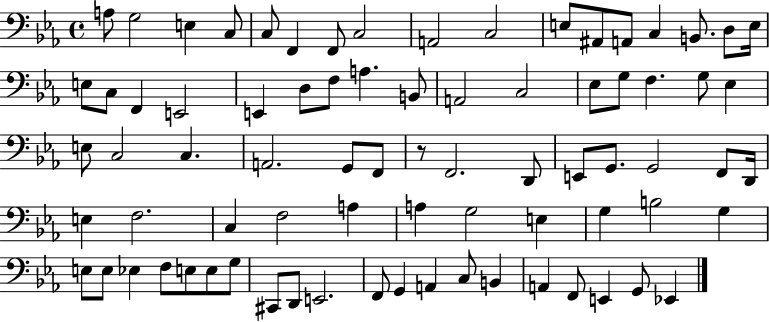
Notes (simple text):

A3/e G3/h E3/q C3/e C3/e F2/q F2/e C3/h A2/h C3/h E3/e A#2/e A2/e C3/q B2/e. D3/e E3/s E3/e C3/e F2/q E2/h E2/q D3/e F3/e A3/q. B2/e A2/h C3/h Eb3/e G3/e F3/q. G3/e Eb3/q E3/e C3/h C3/q. A2/h. G2/e F2/e R/e F2/h. D2/e E2/e G2/e. G2/h F2/e D2/s E3/q F3/h. C3/q F3/h A3/q A3/q G3/h E3/q G3/q B3/h G3/q E3/e E3/e Eb3/q F3/e E3/e E3/e G3/e C#2/e D2/e E2/h. F2/e G2/q A2/q C3/e B2/q A2/q F2/e E2/q G2/e Eb2/q